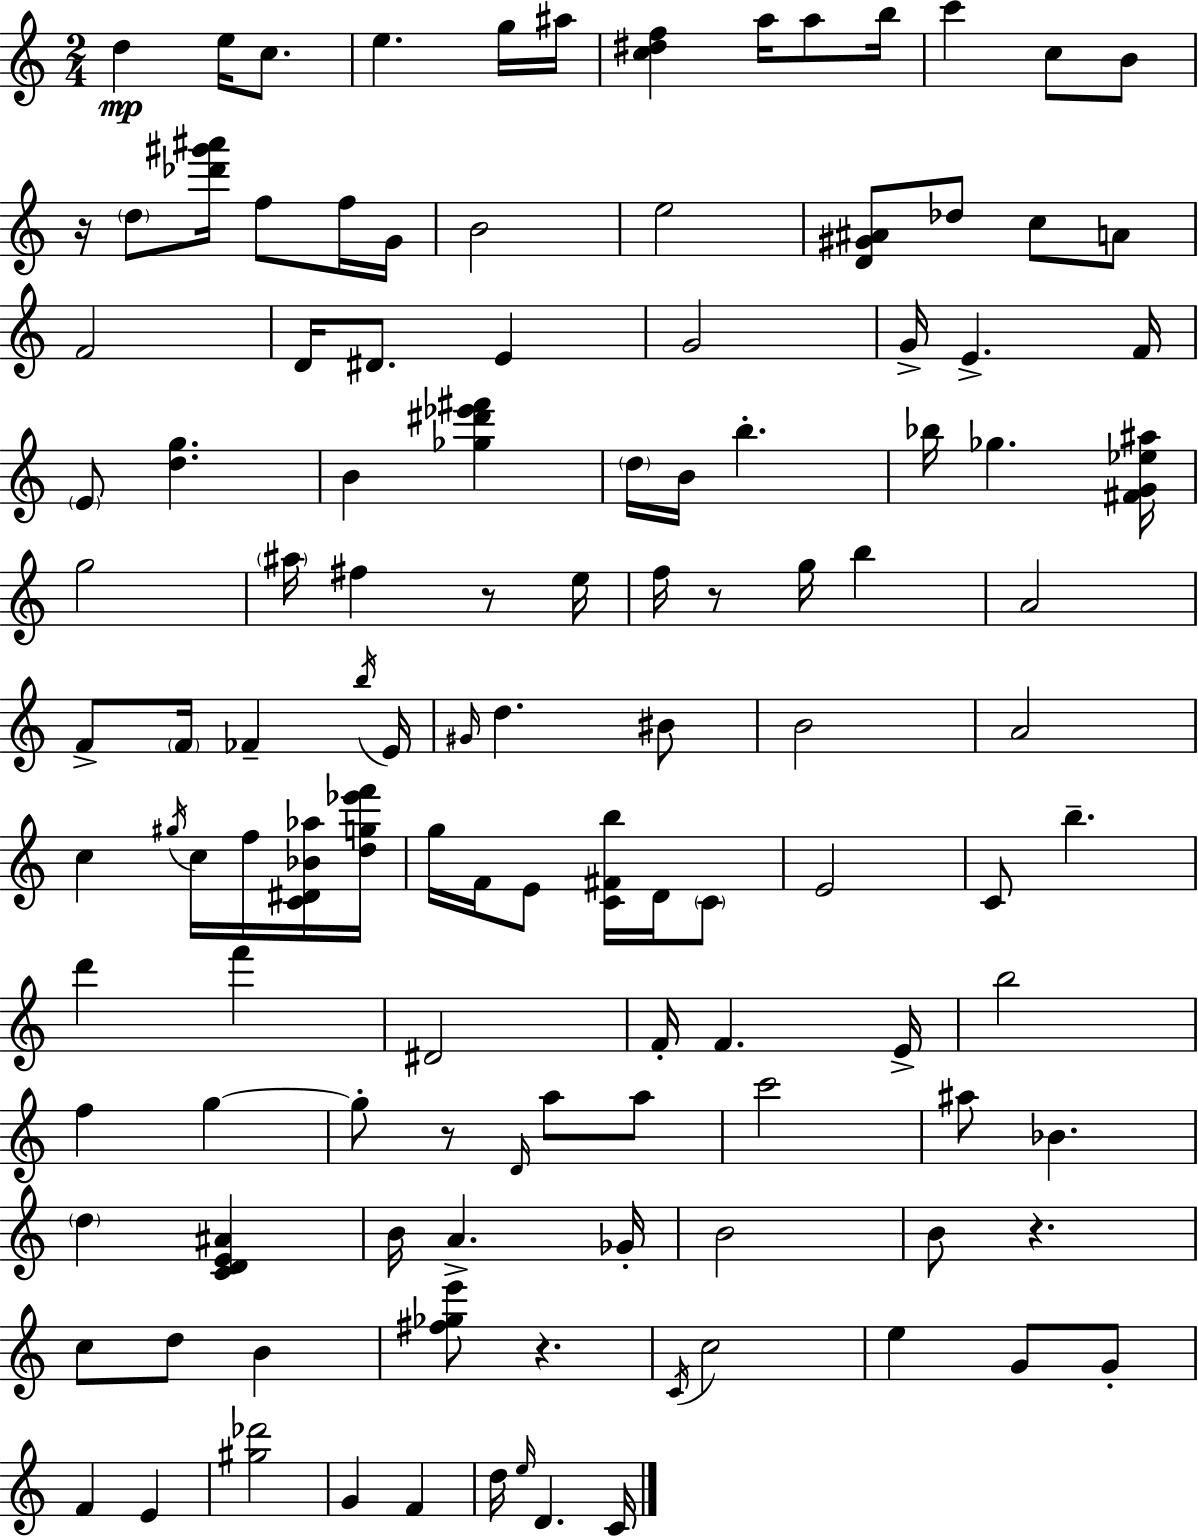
D5/q E5/s C5/e. E5/q. G5/s A#5/s [C5,D#5,F5]/q A5/s A5/e B5/s C6/q C5/e B4/e R/s D5/e [Db6,G#6,A#6]/s F5/e F5/s G4/s B4/h E5/h [D4,G#4,A#4]/e Db5/e C5/e A4/e F4/h D4/s D#4/e. E4/q G4/h G4/s E4/q. F4/s E4/e [D5,G5]/q. B4/q [Gb5,D#6,Eb6,F#6]/q D5/s B4/s B5/q. Bb5/s Gb5/q. [F#4,G4,Eb5,A#5]/s G5/h A#5/s F#5/q R/e E5/s F5/s R/e G5/s B5/q A4/h F4/e F4/s Fb4/q {B5/s} E4/s {G#4/s} D5/q. B#4/e B4/h A4/h C5/q {G#5/s} C5/s F5/s [C4,D#4,Bb4,Ab5]/s [D5,G5,Eb6,F6]/s G5/s F4/s E4/e [C4,F#4,B5]/s D4/s C4/e E4/h C4/e B5/q. D6/q F6/q D#4/h F4/s F4/q. E4/s B5/h F5/q G5/q G5/e R/e {D4/s} A5/e A5/e C6/h A#5/e Bb4/q. D5/q [C4,D4,E4,A#4]/q B4/s A4/q. Gb4/s B4/h B4/e R/q. C5/e D5/e B4/q [F#5,Gb5,E6]/e R/q. {C4/s} C5/h E5/q G4/e G4/e F4/q E4/q [G#5,Db6]/h G4/q F4/q D5/s {E5/s} D4/q. C4/s